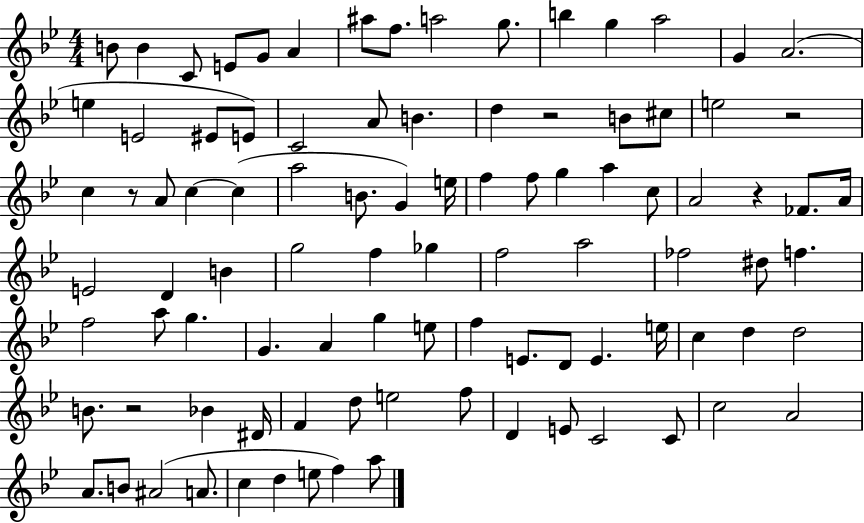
{
  \clef treble
  \numericTimeSignature
  \time 4/4
  \key bes \major
  b'8 b'4 c'8 e'8 g'8 a'4 | ais''8 f''8. a''2 g''8. | b''4 g''4 a''2 | g'4 a'2.( | \break e''4 e'2 eis'8 e'8) | c'2 a'8 b'4. | d''4 r2 b'8 cis''8 | e''2 r2 | \break c''4 r8 a'8 c''4~ c''4( | a''2 b'8. g'4) e''16 | f''4 f''8 g''4 a''4 c''8 | a'2 r4 fes'8. a'16 | \break e'2 d'4 b'4 | g''2 f''4 ges''4 | f''2 a''2 | fes''2 dis''8 f''4. | \break f''2 a''8 g''4. | g'4. a'4 g''4 e''8 | f''4 e'8. d'8 e'4. e''16 | c''4 d''4 d''2 | \break b'8. r2 bes'4 dis'16 | f'4 d''8 e''2 f''8 | d'4 e'8 c'2 c'8 | c''2 a'2 | \break a'8. b'8 ais'2( a'8. | c''4 d''4 e''8 f''4) a''8 | \bar "|."
}